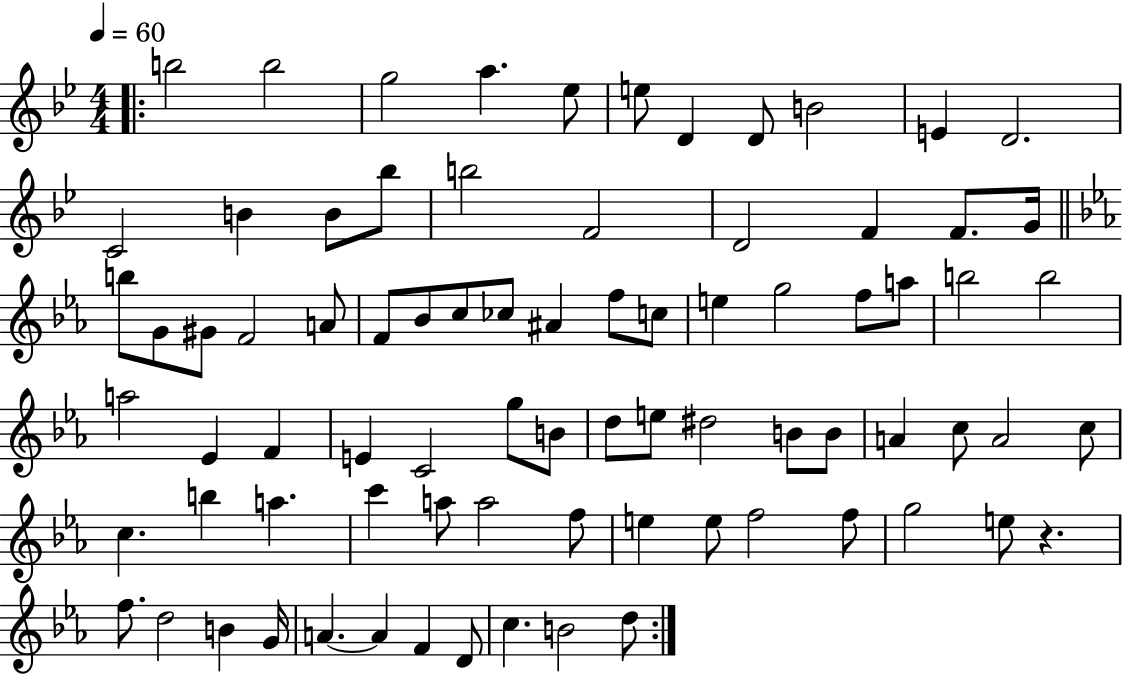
X:1
T:
M:4/4
L:1/8
Q:1/4=60
K:Bb
|: =b4 =b4 | g4 a3 e | =e D2 D =B4 | =E2 D6 |
C4 =B2 =B _b | =b4 F4 | D4 F2 F3/2 G/2 ||
K:Eb
=b G ^G F4 =A | F B c _c ^A2 f =c | =e2 g4 f =a | =b4 =b4 |
=a4 E2 F2 | =E2 C4 g =B | d =e ^d4 =B =B | =A2 c =A4 c |
c3 =b2 =a3 | c'2 =a =a4 f | =e2 =e f4 f | g4 =e z3 |
f3/2 d4 =B2 G/2 | =A3- =A2 F2 D | c3 =B4 d :|